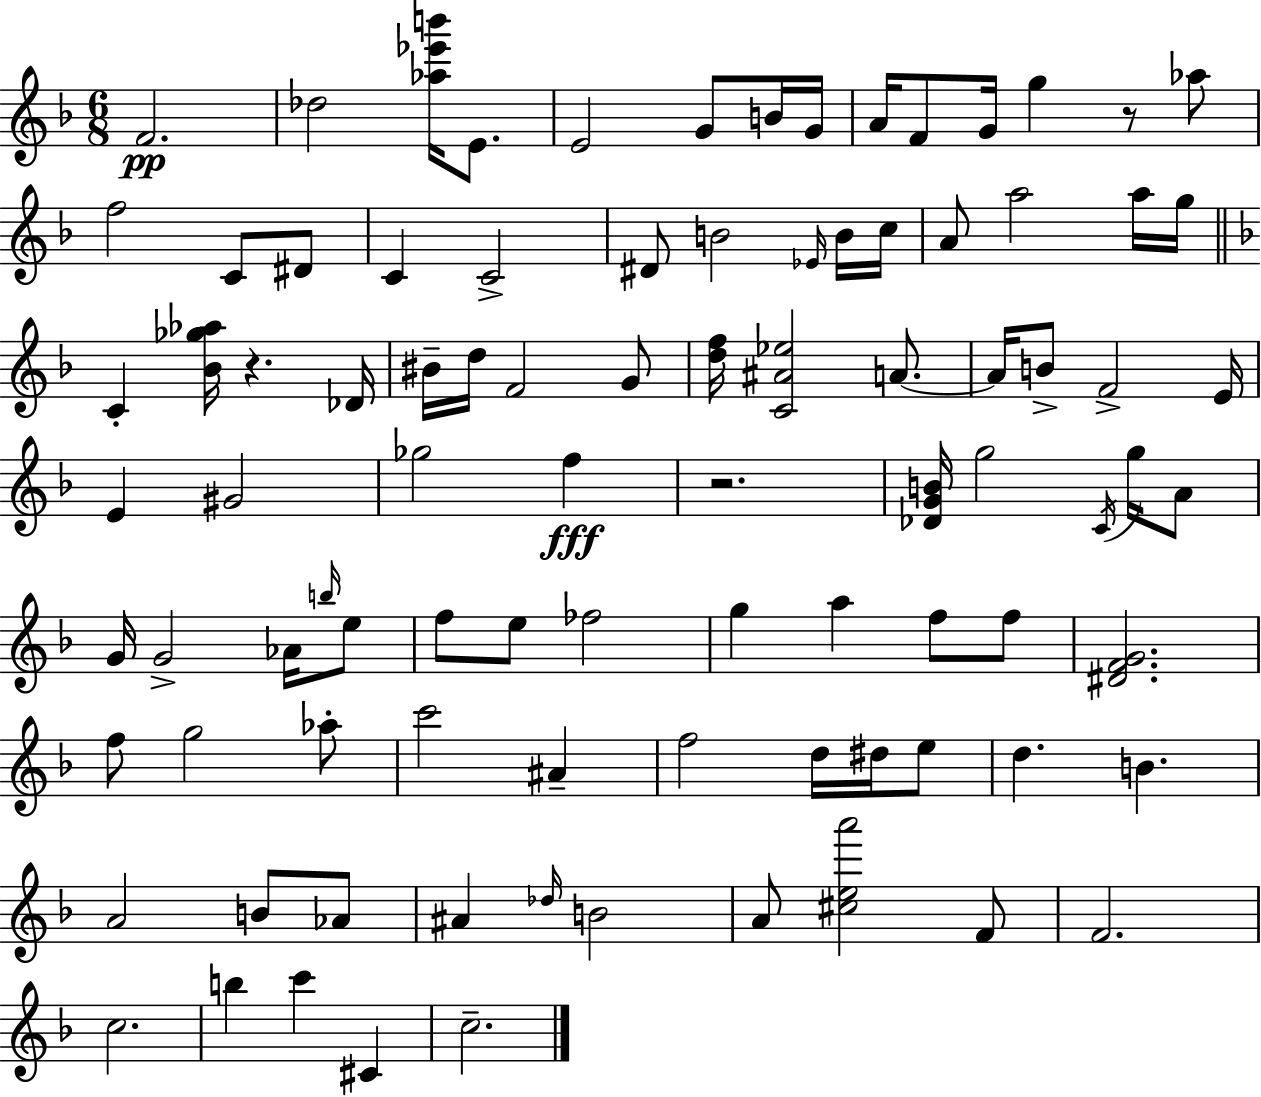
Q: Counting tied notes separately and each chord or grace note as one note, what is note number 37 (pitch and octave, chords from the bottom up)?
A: A4